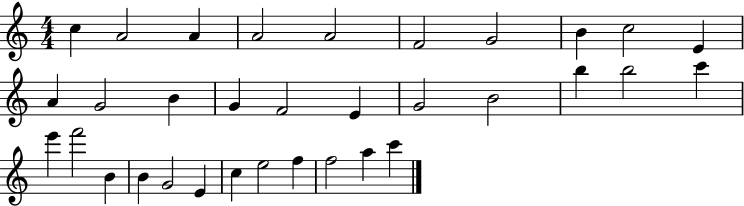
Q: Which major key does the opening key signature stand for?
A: C major